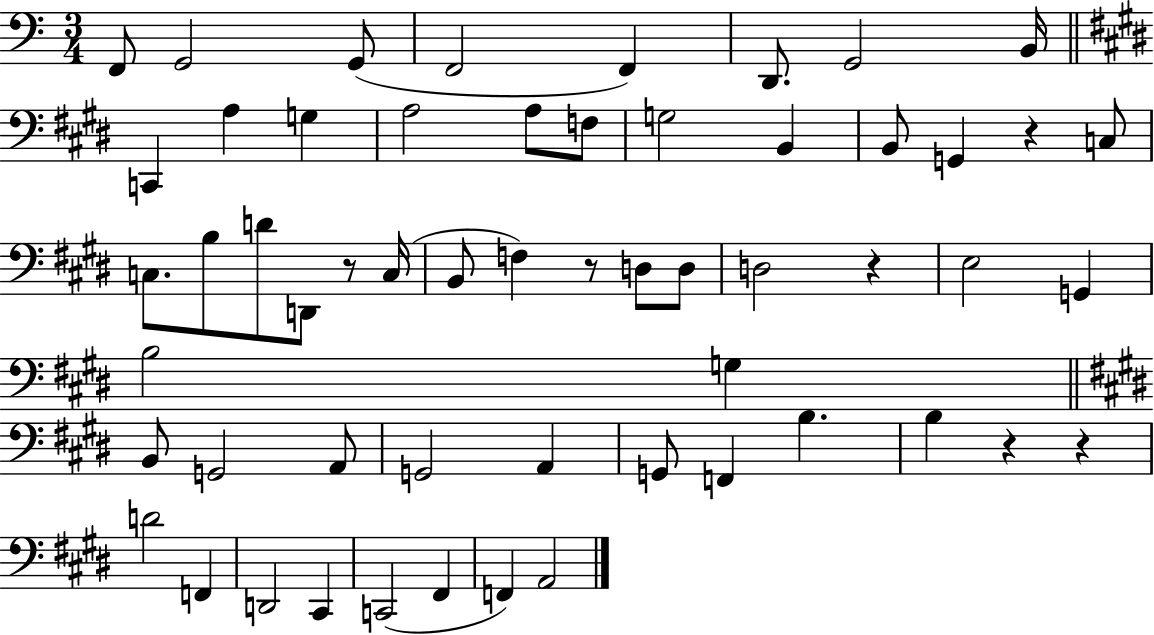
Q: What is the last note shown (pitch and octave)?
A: A2